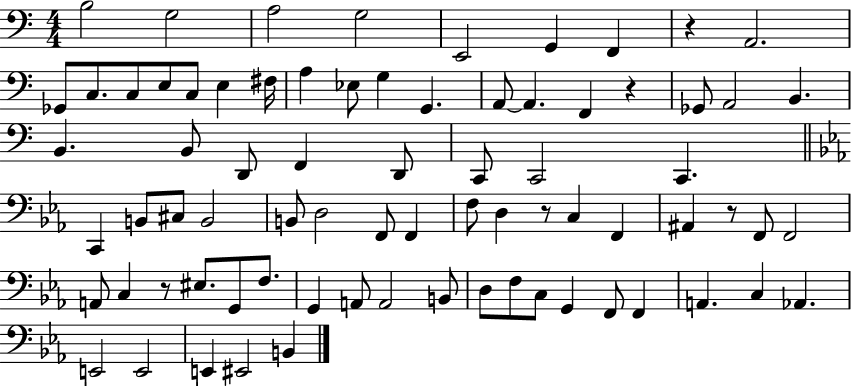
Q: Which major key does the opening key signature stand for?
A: C major